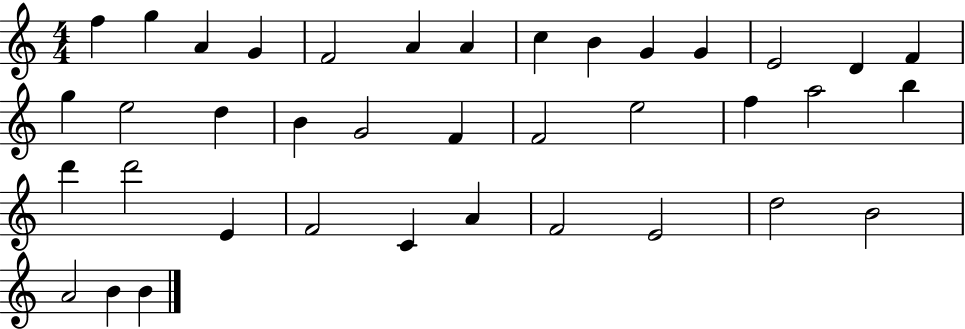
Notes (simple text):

F5/q G5/q A4/q G4/q F4/h A4/q A4/q C5/q B4/q G4/q G4/q E4/h D4/q F4/q G5/q E5/h D5/q B4/q G4/h F4/q F4/h E5/h F5/q A5/h B5/q D6/q D6/h E4/q F4/h C4/q A4/q F4/h E4/h D5/h B4/h A4/h B4/q B4/q